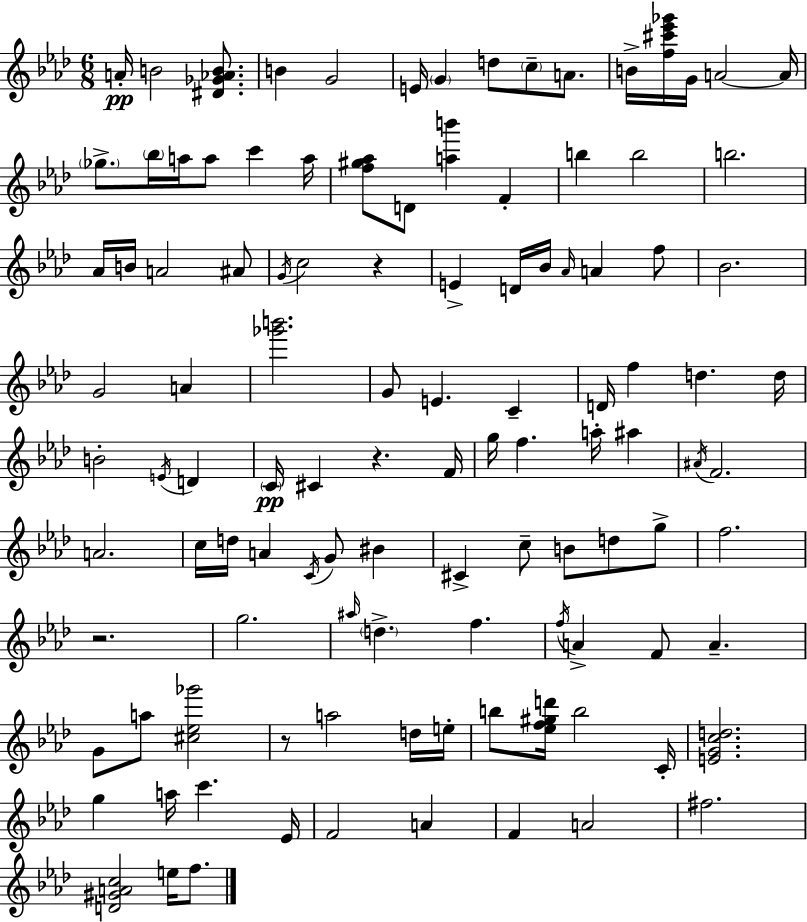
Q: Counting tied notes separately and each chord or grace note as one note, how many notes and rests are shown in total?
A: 111